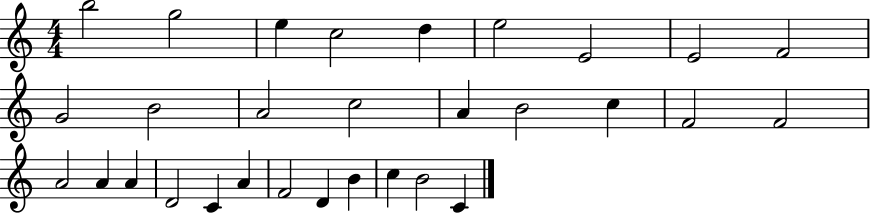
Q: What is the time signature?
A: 4/4